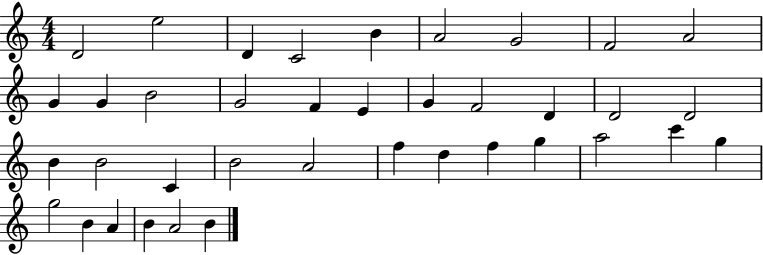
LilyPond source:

{
  \clef treble
  \numericTimeSignature
  \time 4/4
  \key c \major
  d'2 e''2 | d'4 c'2 b'4 | a'2 g'2 | f'2 a'2 | \break g'4 g'4 b'2 | g'2 f'4 e'4 | g'4 f'2 d'4 | d'2 d'2 | \break b'4 b'2 c'4 | b'2 a'2 | f''4 d''4 f''4 g''4 | a''2 c'''4 g''4 | \break g''2 b'4 a'4 | b'4 a'2 b'4 | \bar "|."
}